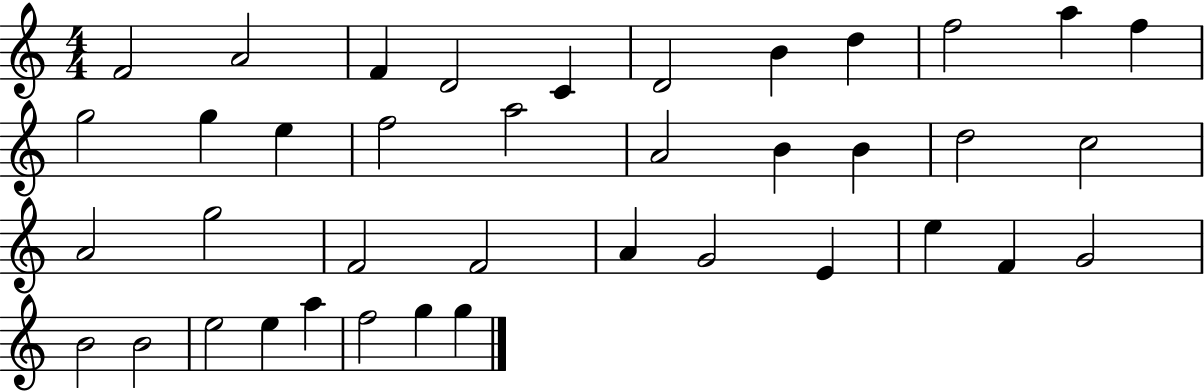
{
  \clef treble
  \numericTimeSignature
  \time 4/4
  \key c \major
  f'2 a'2 | f'4 d'2 c'4 | d'2 b'4 d''4 | f''2 a''4 f''4 | \break g''2 g''4 e''4 | f''2 a''2 | a'2 b'4 b'4 | d''2 c''2 | \break a'2 g''2 | f'2 f'2 | a'4 g'2 e'4 | e''4 f'4 g'2 | \break b'2 b'2 | e''2 e''4 a''4 | f''2 g''4 g''4 | \bar "|."
}